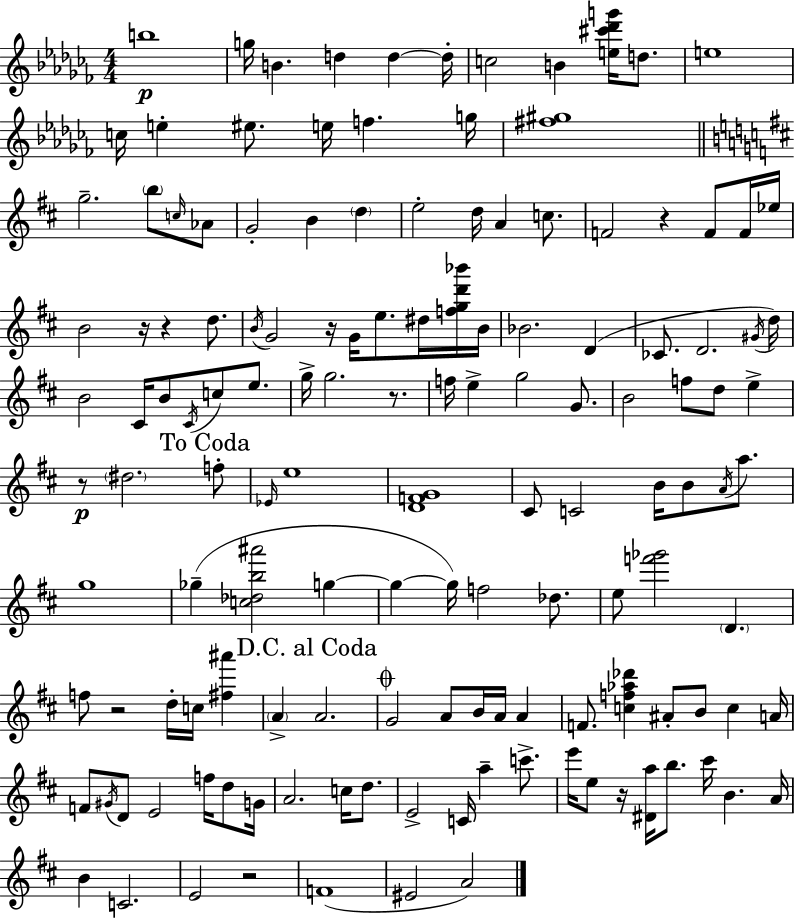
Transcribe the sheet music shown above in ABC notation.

X:1
T:
M:4/4
L:1/8
K:Abm
!p!=b8 | =g/2 =B3 =d2 =d2- .=d/2 | =c4 =B2 [=e^c'd'=g']/2 =d3/2 | =e8 |
=c/2 .=e2 ^e3/2 =e/2 =f3 =g/2 | [^f^g]8 ||
K:Bm
!tenuto!g6 b {=c/2} _A | .G4 B2 d2 | .e4 d/2 A2 =c3/2 | =F4 z2 =F =F/2 _e/2 |
B4 z/2 z2 d3/2 | {/B/2} G4 z/2 G/2 e3/2 ^d/2 [=fg=d'_b']/2 =B/2 | _B6 (D2 | _C3/2 D6 {/^G/2} d/2) |
B4 C/2 B {/C/2} =c e3/2 | !accent!g/2 g6 z3/2 | =f/2 !accent!e2 g4 G3/2 | B4 =f d !accent!e2 |
!p!z ^d6 .=f "^To Coda"| {_E/2} =e8 | [D=FG]8 | C =C4 B/2 B {/A/2} a3/2 |
g8 | (!tenuto!_g2 [=c_db^a']4 =g2- | g2- g/2) =f4 _d3/2 | e [=f'_g']4 D3 |
=f z4 .d/2 =c/2 [^f^a']2 | !accent!A2 A6 "^D.C. al Coda"| !coda!G4 A B/2 A/2 A2 | =F3/2 [=c=f_a_d']2 .^A B =c2 =A/2 |
=F {/^G/2} D E4 =f/2 d =G/2 | A6 =c/2 d3/2 | !accent!E4 =C/2 !tenuto!a2 !accent!=c'3/2 | e'/2 e z/2 [^Da]/2 b3/2 c'/2 B3 A/2 |
B2 =C6 | E4 z4 | (=F8 | ^E4 A4) |]